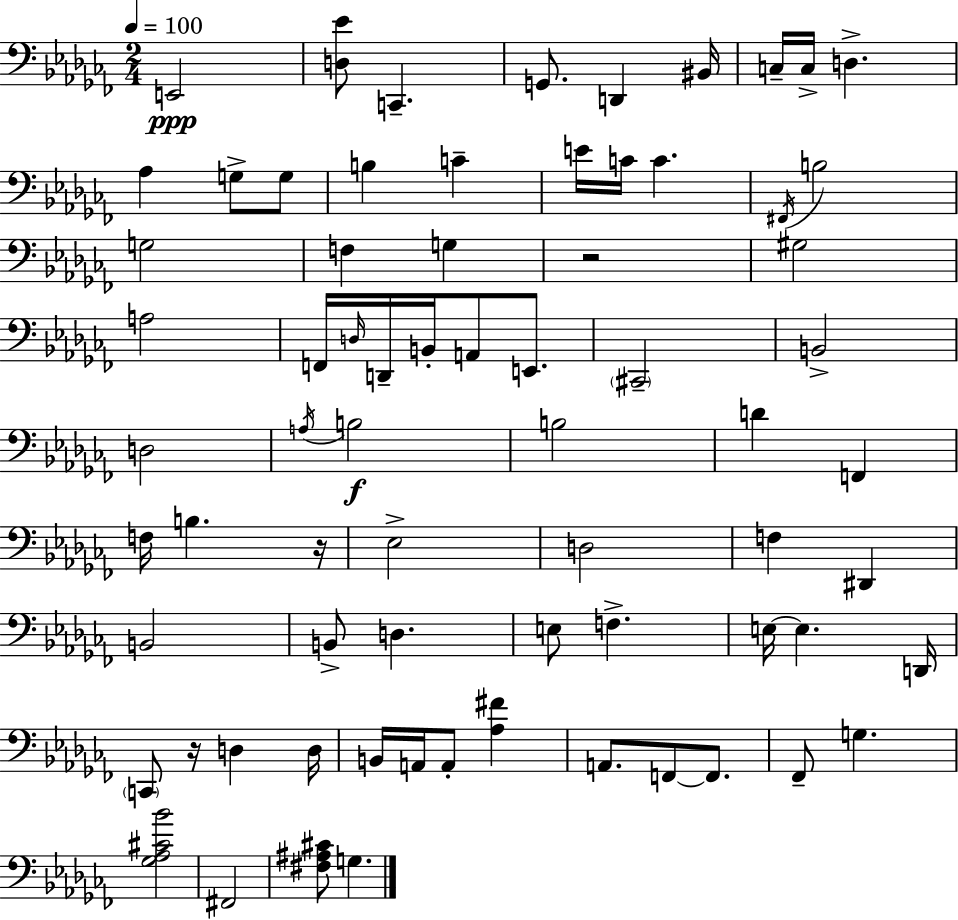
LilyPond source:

{
  \clef bass
  \numericTimeSignature
  \time 2/4
  \key aes \minor
  \tempo 4 = 100
  e,2\ppp | <d ees'>8 c,4.-- | g,8. d,4 bis,16 | c16-- c16-> d4.-> | \break aes4 g8-> g8 | b4 c'4-- | e'16 c'16 c'4. | \acciaccatura { fis,16 } b2 | \break g2 | f4 g4 | r2 | gis2 | \break a2 | f,16 \grace { d16 } d,16-- b,16-. a,8 e,8. | \parenthesize cis,2-- | b,2-> | \break d2 | \acciaccatura { a16 } b2\f | b2 | d'4 f,4 | \break f16 b4. r16 | ees2-> | d2 | f4 dis,4 | \break b,2 | b,8-> d4. | e8 f4.-> | e16~ e4. d,16 | \break \parenthesize c,8 r16 d4 d16 | b,16 a,16 a,8-. <aes fis'>4 | a,8. f,8~ f,8. | fes,8-- g4. | \break <ges aes cis' bes'>2 | fis,2 | <fis ais cis'>8 g4. | \bar "|."
}